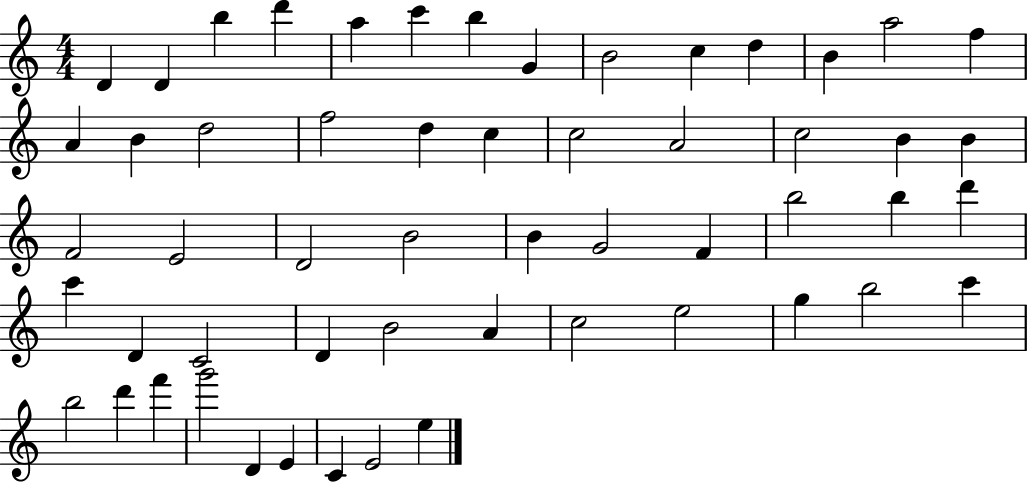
{
  \clef treble
  \numericTimeSignature
  \time 4/4
  \key c \major
  d'4 d'4 b''4 d'''4 | a''4 c'''4 b''4 g'4 | b'2 c''4 d''4 | b'4 a''2 f''4 | \break a'4 b'4 d''2 | f''2 d''4 c''4 | c''2 a'2 | c''2 b'4 b'4 | \break f'2 e'2 | d'2 b'2 | b'4 g'2 f'4 | b''2 b''4 d'''4 | \break c'''4 d'4 c'2 | d'4 b'2 a'4 | c''2 e''2 | g''4 b''2 c'''4 | \break b''2 d'''4 f'''4 | g'''2 d'4 e'4 | c'4 e'2 e''4 | \bar "|."
}